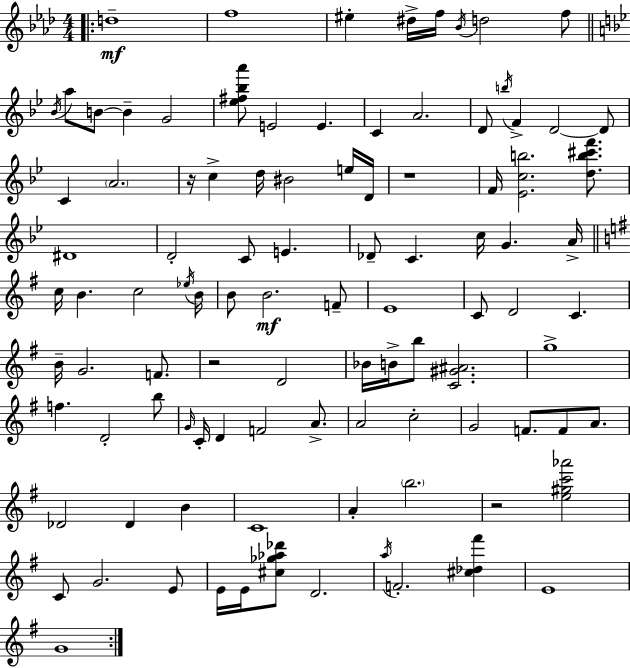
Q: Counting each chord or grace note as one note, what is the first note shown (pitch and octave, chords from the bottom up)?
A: D5